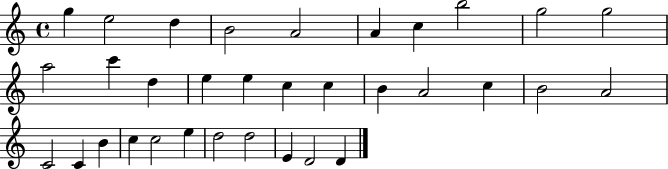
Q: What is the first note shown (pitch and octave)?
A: G5